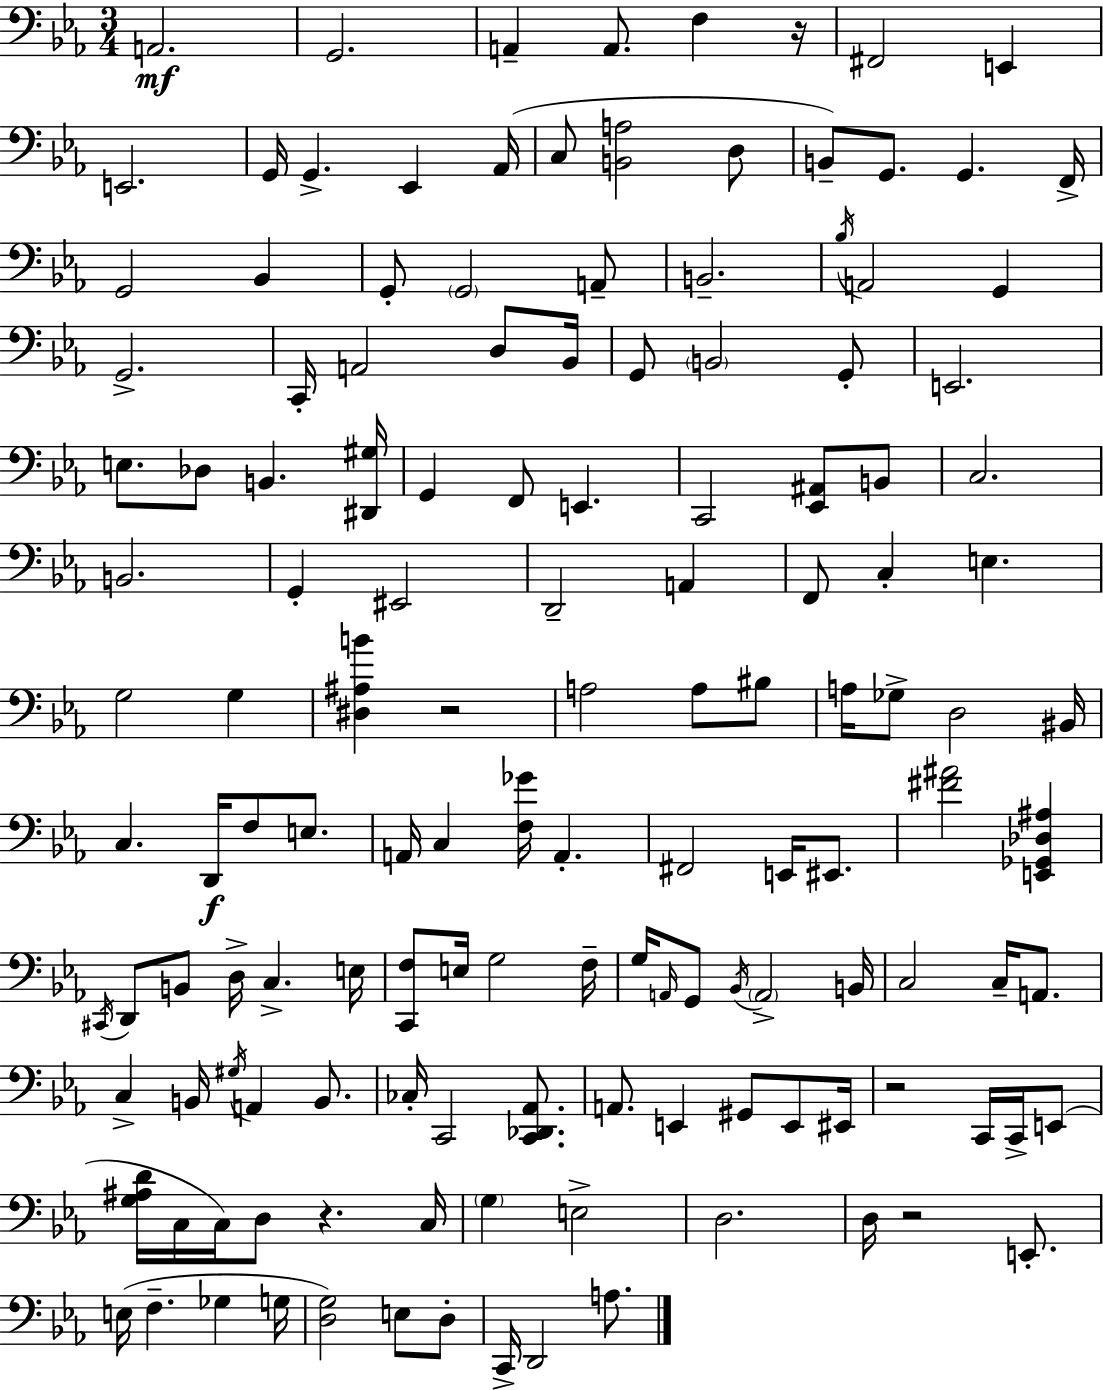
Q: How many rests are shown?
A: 5